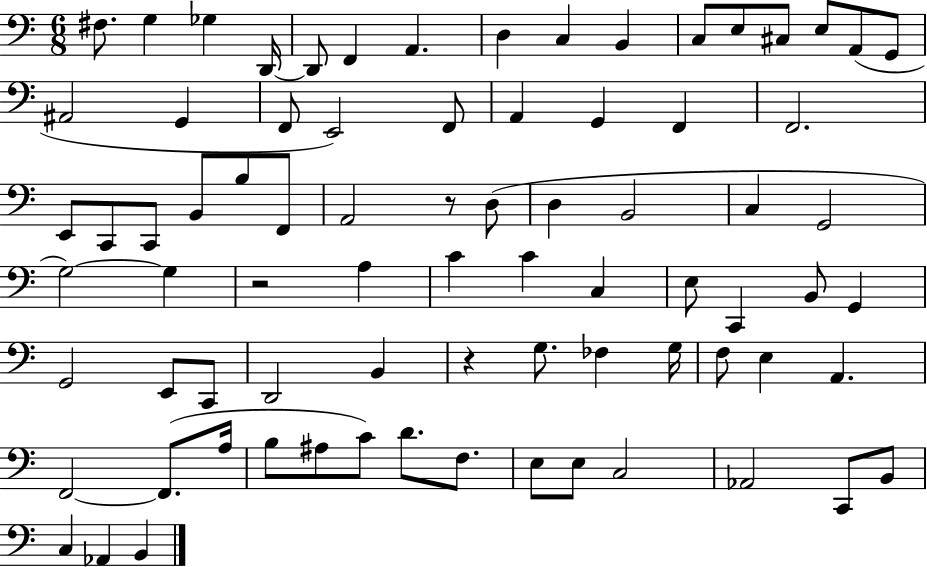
{
  \clef bass
  \numericTimeSignature
  \time 6/8
  \key c \major
  fis8. g4 ges4 d,16~ | d,8 f,4 a,4. | d4 c4 b,4 | c8 e8 cis8 e8 a,8( g,8 | \break ais,2 g,4 | f,8 e,2) f,8 | a,4 g,4 f,4 | f,2. | \break e,8 c,8 c,8 b,8 b8 f,8 | a,2 r8 d8( | d4 b,2 | c4 g,2 | \break g2~) g4 | r2 a4 | c'4 c'4 c4 | e8 c,4 b,8 g,4 | \break g,2 e,8 c,8 | d,2 b,4 | r4 g8. fes4 g16 | f8 e4 a,4. | \break f,2~ f,8.( a16 | b8 ais8 c'8) d'8. f8. | e8 e8 c2 | aes,2 c,8 b,8 | \break c4 aes,4 b,4 | \bar "|."
}